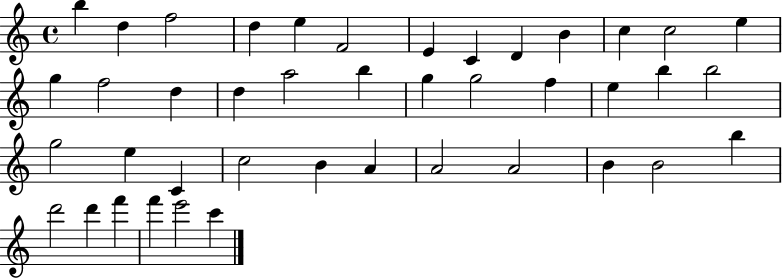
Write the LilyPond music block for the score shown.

{
  \clef treble
  \time 4/4
  \defaultTimeSignature
  \key c \major
  b''4 d''4 f''2 | d''4 e''4 f'2 | e'4 c'4 d'4 b'4 | c''4 c''2 e''4 | \break g''4 f''2 d''4 | d''4 a''2 b''4 | g''4 g''2 f''4 | e''4 b''4 b''2 | \break g''2 e''4 c'4 | c''2 b'4 a'4 | a'2 a'2 | b'4 b'2 b''4 | \break d'''2 d'''4 f'''4 | f'''4 e'''2 c'''4 | \bar "|."
}